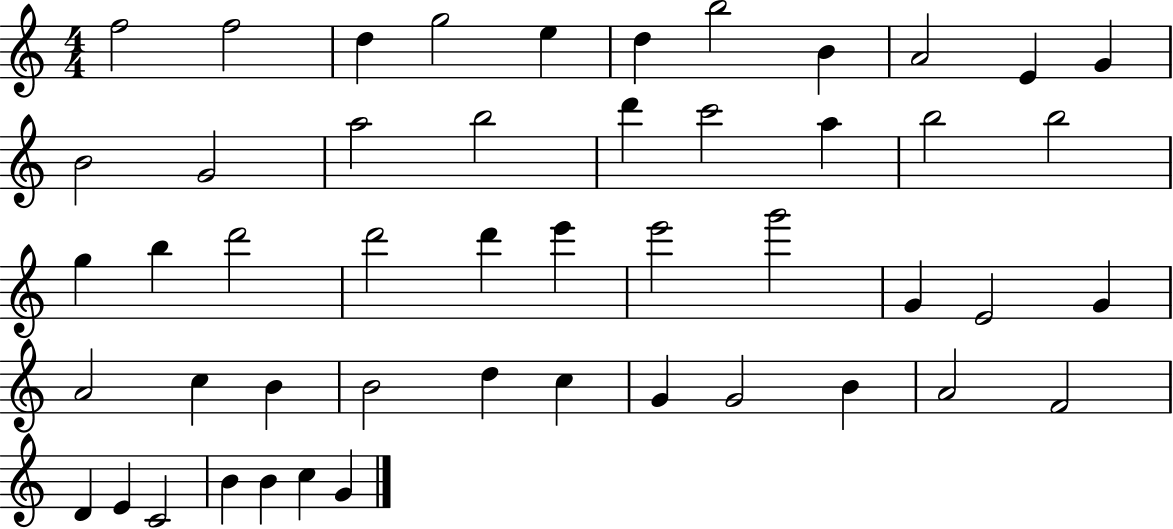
{
  \clef treble
  \numericTimeSignature
  \time 4/4
  \key c \major
  f''2 f''2 | d''4 g''2 e''4 | d''4 b''2 b'4 | a'2 e'4 g'4 | \break b'2 g'2 | a''2 b''2 | d'''4 c'''2 a''4 | b''2 b''2 | \break g''4 b''4 d'''2 | d'''2 d'''4 e'''4 | e'''2 g'''2 | g'4 e'2 g'4 | \break a'2 c''4 b'4 | b'2 d''4 c''4 | g'4 g'2 b'4 | a'2 f'2 | \break d'4 e'4 c'2 | b'4 b'4 c''4 g'4 | \bar "|."
}